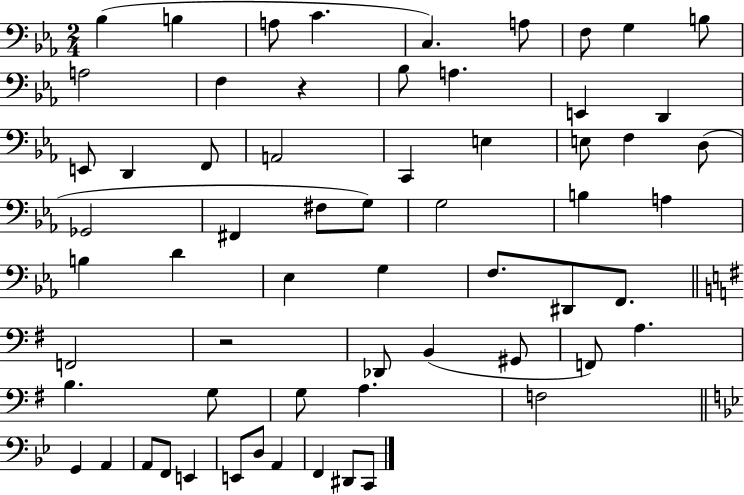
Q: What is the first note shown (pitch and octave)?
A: Bb3